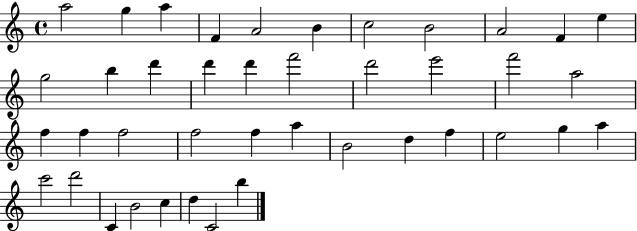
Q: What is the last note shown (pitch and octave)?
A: B5